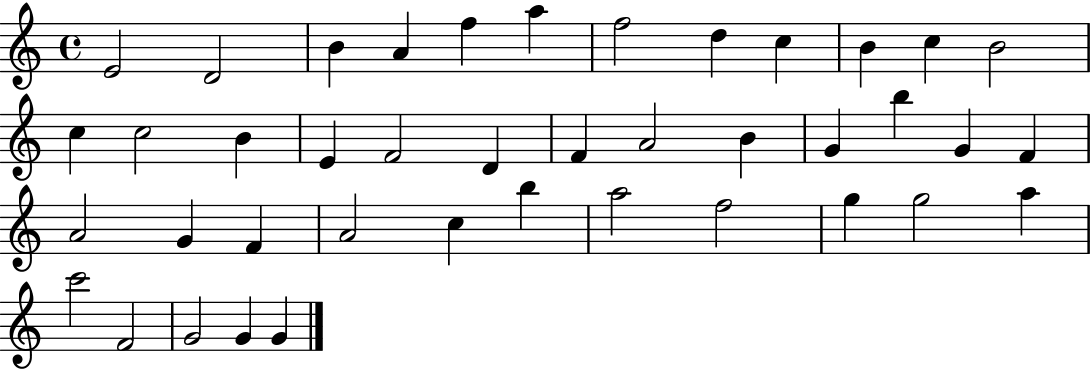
E4/h D4/h B4/q A4/q F5/q A5/q F5/h D5/q C5/q B4/q C5/q B4/h C5/q C5/h B4/q E4/q F4/h D4/q F4/q A4/h B4/q G4/q B5/q G4/q F4/q A4/h G4/q F4/q A4/h C5/q B5/q A5/h F5/h G5/q G5/h A5/q C6/h F4/h G4/h G4/q G4/q